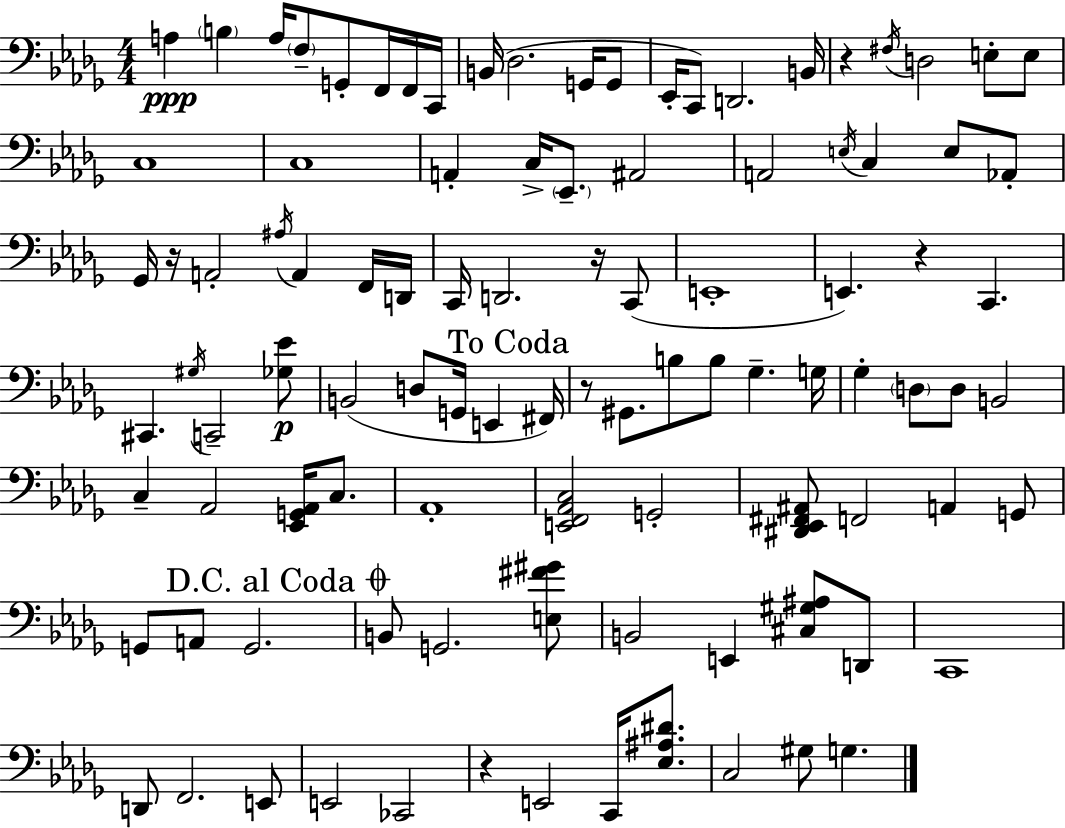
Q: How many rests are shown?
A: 6